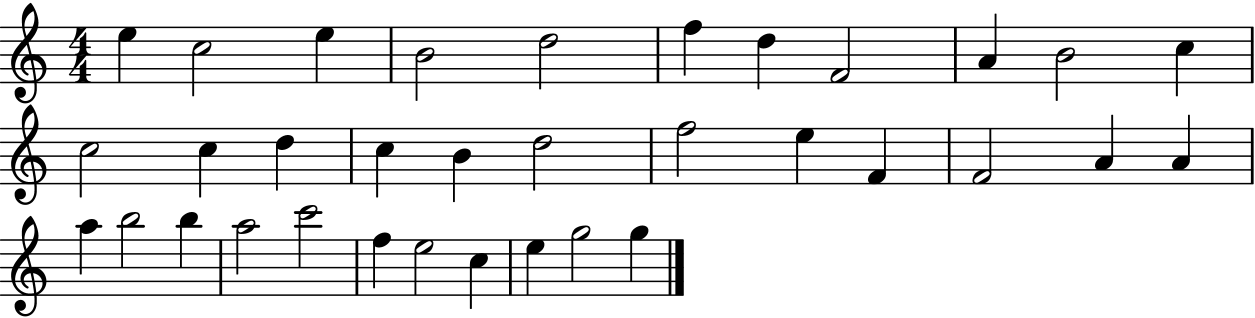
E5/q C5/h E5/q B4/h D5/h F5/q D5/q F4/h A4/q B4/h C5/q C5/h C5/q D5/q C5/q B4/q D5/h F5/h E5/q F4/q F4/h A4/q A4/q A5/q B5/h B5/q A5/h C6/h F5/q E5/h C5/q E5/q G5/h G5/q